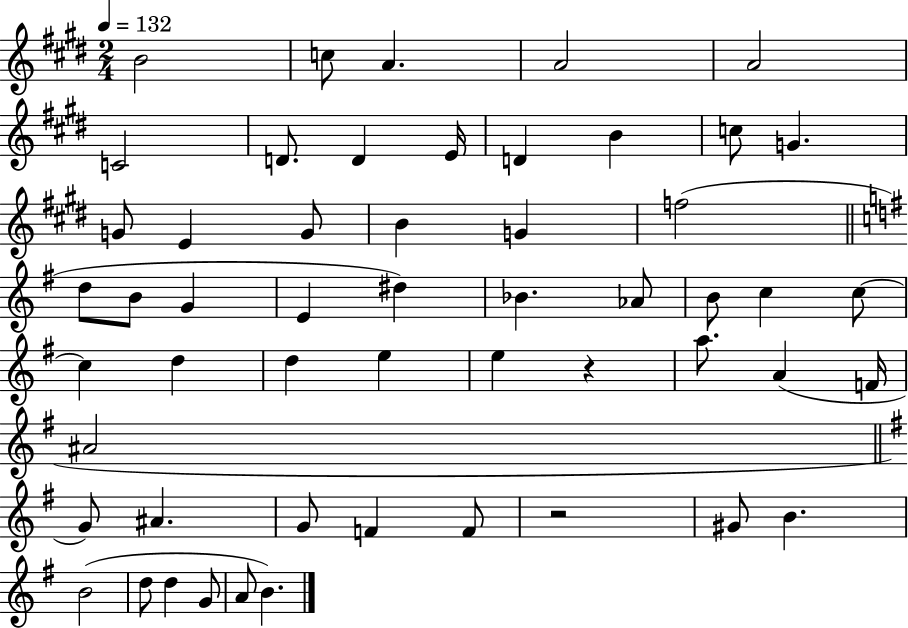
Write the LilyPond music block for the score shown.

{
  \clef treble
  \numericTimeSignature
  \time 2/4
  \key e \major
  \tempo 4 = 132
  b'2 | c''8 a'4. | a'2 | a'2 | \break c'2 | d'8. d'4 e'16 | d'4 b'4 | c''8 g'4. | \break g'8 e'4 g'8 | b'4 g'4 | f''2( | \bar "||" \break \key e \minor d''8 b'8 g'4 | e'4 dis''4) | bes'4. aes'8 | b'8 c''4 c''8~ | \break c''4 d''4 | d''4 e''4 | e''4 r4 | a''8. a'4( f'16 | \break ais'2 | \bar "||" \break \key g \major g'8) ais'4. | g'8 f'4 f'8 | r2 | gis'8 b'4. | \break b'2( | d''8 d''4 g'8 | a'8 b'4.) | \bar "|."
}